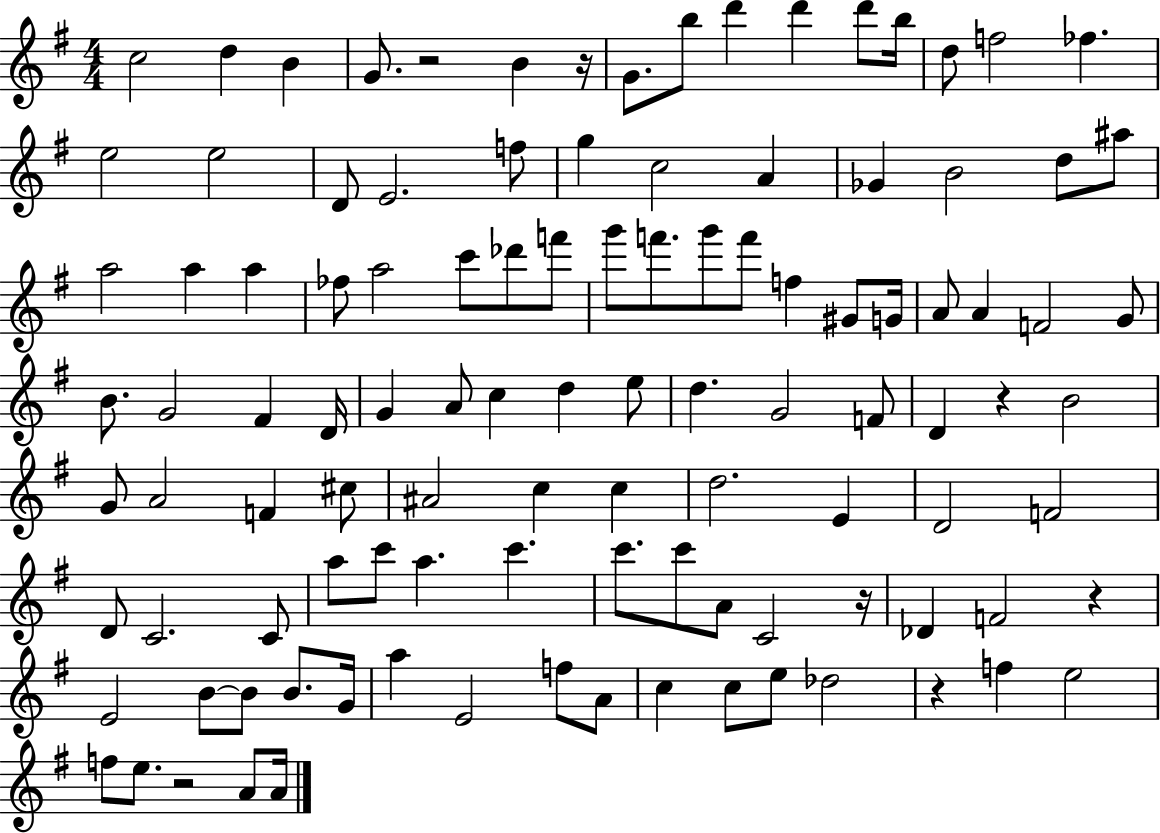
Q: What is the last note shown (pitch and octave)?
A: A4